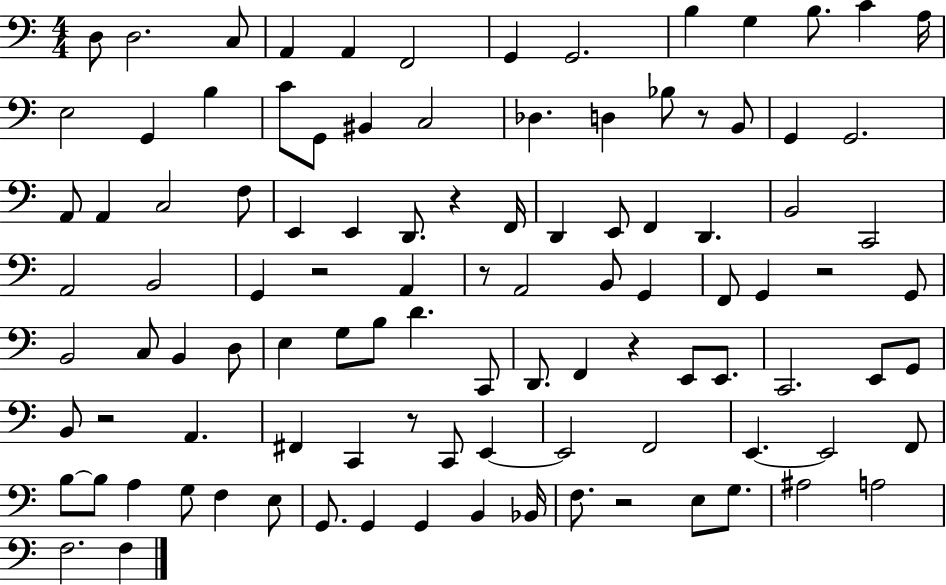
{
  \clef bass
  \numericTimeSignature
  \time 4/4
  \key c \major
  d8 d2. c8 | a,4 a,4 f,2 | g,4 g,2. | b4 g4 b8. c'4 a16 | \break e2 g,4 b4 | c'8 g,8 bis,4 c2 | des4. d4 bes8 r8 b,8 | g,4 g,2. | \break a,8 a,4 c2 f8 | e,4 e,4 d,8. r4 f,16 | d,4 e,8 f,4 d,4. | b,2 c,2 | \break a,2 b,2 | g,4 r2 a,4 | r8 a,2 b,8 g,4 | f,8 g,4 r2 g,8 | \break b,2 c8 b,4 d8 | e4 g8 b8 d'4. c,8 | d,8. f,4 r4 e,8 e,8. | c,2. e,8 g,8 | \break b,8 r2 a,4. | fis,4 c,4 r8 c,8 e,4~ | e,2 f,2 | e,4.~ e,2 f,8 | \break b8~ b8 a4 g8 f4 e8 | g,8. g,4 g,4 b,4 bes,16 | f8. r2 e8 g8. | ais2 a2 | \break f2. f4 | \bar "|."
}